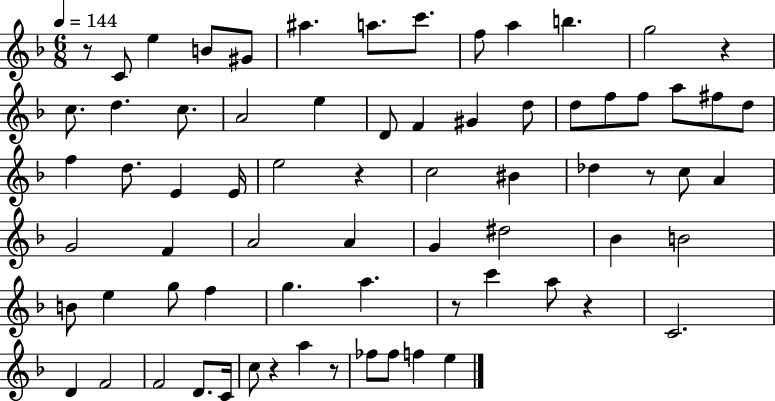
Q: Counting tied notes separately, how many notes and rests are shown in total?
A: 72